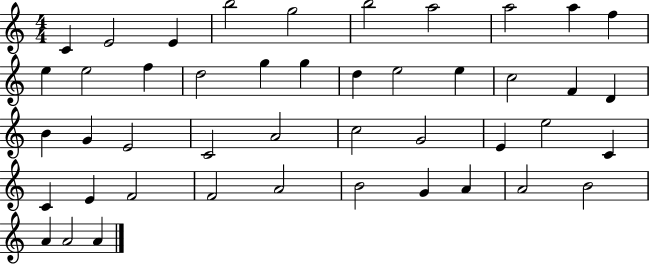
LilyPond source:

{
  \clef treble
  \numericTimeSignature
  \time 4/4
  \key c \major
  c'4 e'2 e'4 | b''2 g''2 | b''2 a''2 | a''2 a''4 f''4 | \break e''4 e''2 f''4 | d''2 g''4 g''4 | d''4 e''2 e''4 | c''2 f'4 d'4 | \break b'4 g'4 e'2 | c'2 a'2 | c''2 g'2 | e'4 e''2 c'4 | \break c'4 e'4 f'2 | f'2 a'2 | b'2 g'4 a'4 | a'2 b'2 | \break a'4 a'2 a'4 | \bar "|."
}